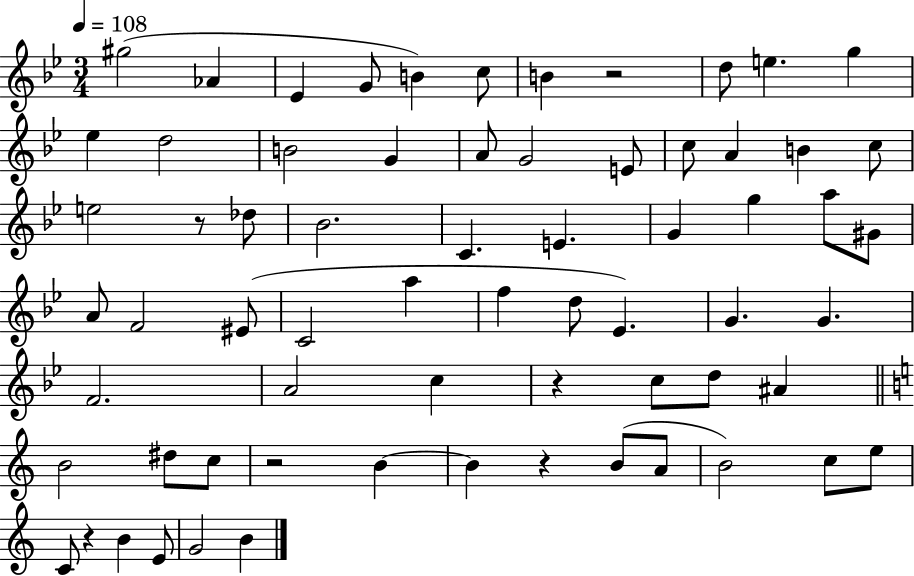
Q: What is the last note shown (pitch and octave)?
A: B4